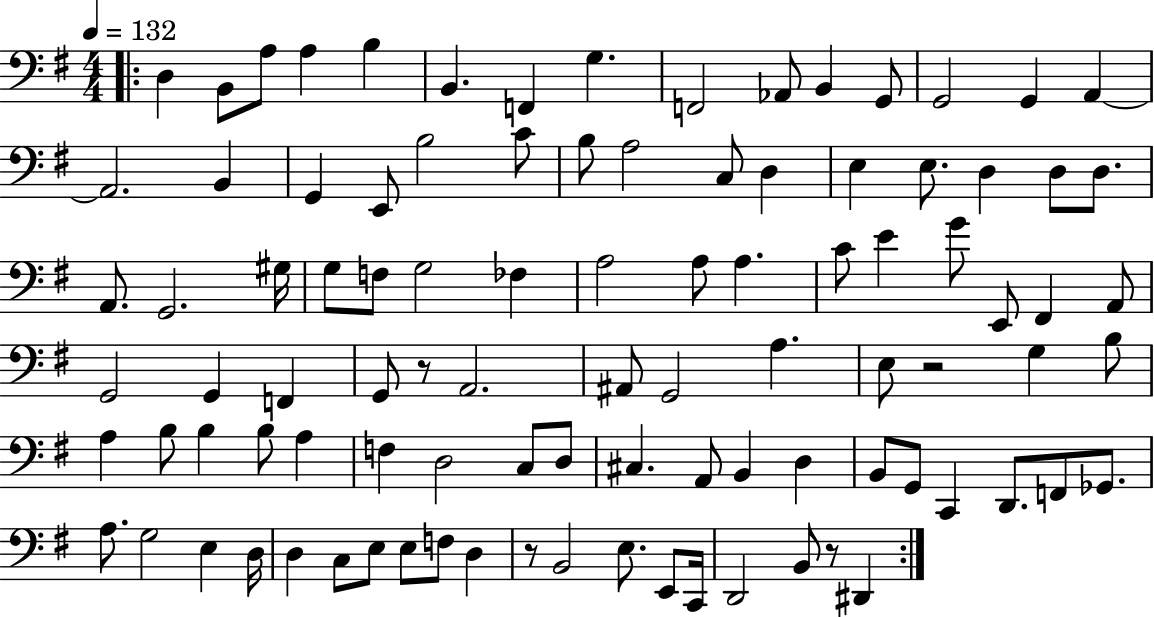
D3/q B2/e A3/e A3/q B3/q B2/q. F2/q G3/q. F2/h Ab2/e B2/q G2/e G2/h G2/q A2/q A2/h. B2/q G2/q E2/e B3/h C4/e B3/e A3/h C3/e D3/q E3/q E3/e. D3/q D3/e D3/e. A2/e. G2/h. G#3/s G3/e F3/e G3/h Fb3/q A3/h A3/e A3/q. C4/e E4/q G4/e E2/e F#2/q A2/e G2/h G2/q F2/q G2/e R/e A2/h. A#2/e G2/h A3/q. E3/e R/h G3/q B3/e A3/q B3/e B3/q B3/e A3/q F3/q D3/h C3/e D3/e C#3/q. A2/e B2/q D3/q B2/e G2/e C2/q D2/e. F2/e Gb2/e. A3/e. G3/h E3/q D3/s D3/q C3/e E3/e E3/e F3/e D3/q R/e B2/h E3/e. E2/e C2/s D2/h B2/e R/e D#2/q